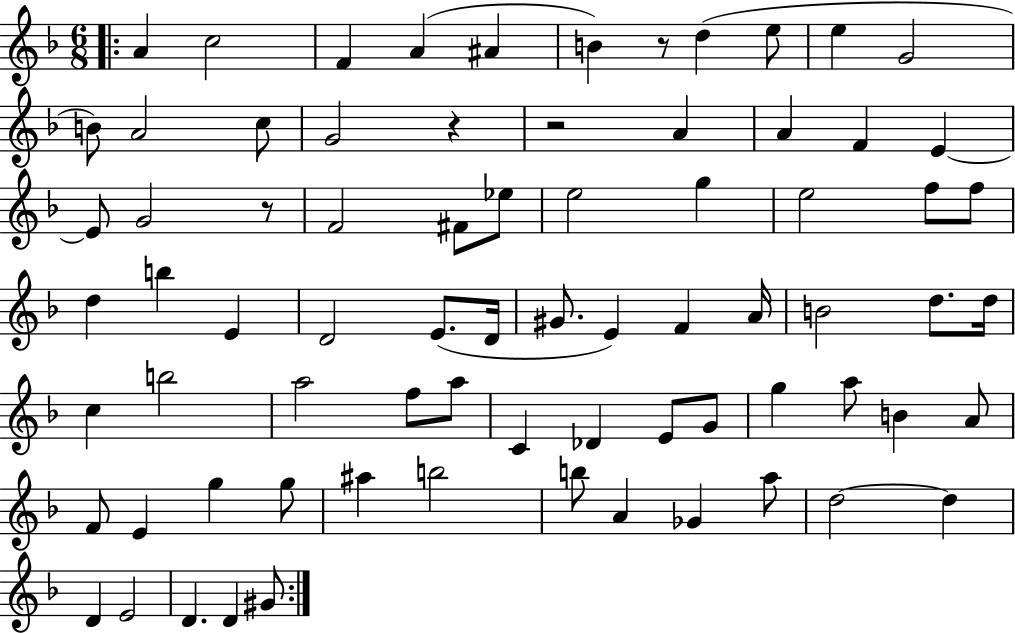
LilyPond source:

{
  \clef treble
  \numericTimeSignature
  \time 6/8
  \key f \major
  \repeat volta 2 { \bar ".|:" a'4 c''2 | f'4 a'4( ais'4 | b'4) r8 d''4( e''8 | e''4 g'2 | \break b'8) a'2 c''8 | g'2 r4 | r2 a'4 | a'4 f'4 e'4~ | \break e'8 g'2 r8 | f'2 fis'8 ees''8 | e''2 g''4 | e''2 f''8 f''8 | \break d''4 b''4 e'4 | d'2 e'8.( d'16 | gis'8. e'4) f'4 a'16 | b'2 d''8. d''16 | \break c''4 b''2 | a''2 f''8 a''8 | c'4 des'4 e'8 g'8 | g''4 a''8 b'4 a'8 | \break f'8 e'4 g''4 g''8 | ais''4 b''2 | b''8 a'4 ges'4 a''8 | d''2~ d''4 | \break d'4 e'2 | d'4. d'4 gis'8 | }
}